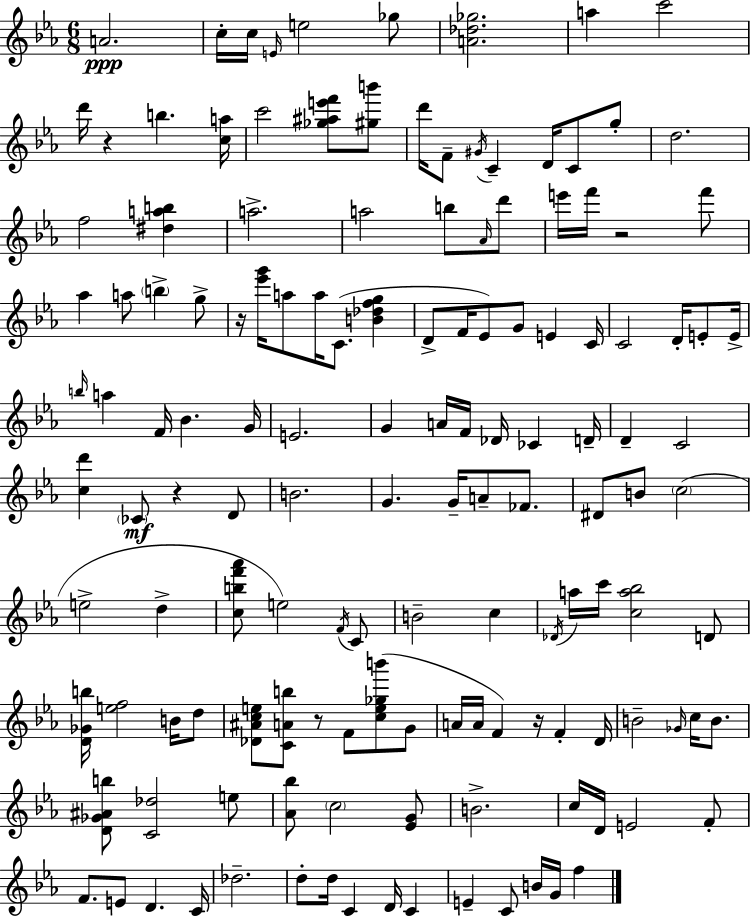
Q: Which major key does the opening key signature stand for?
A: Eb major